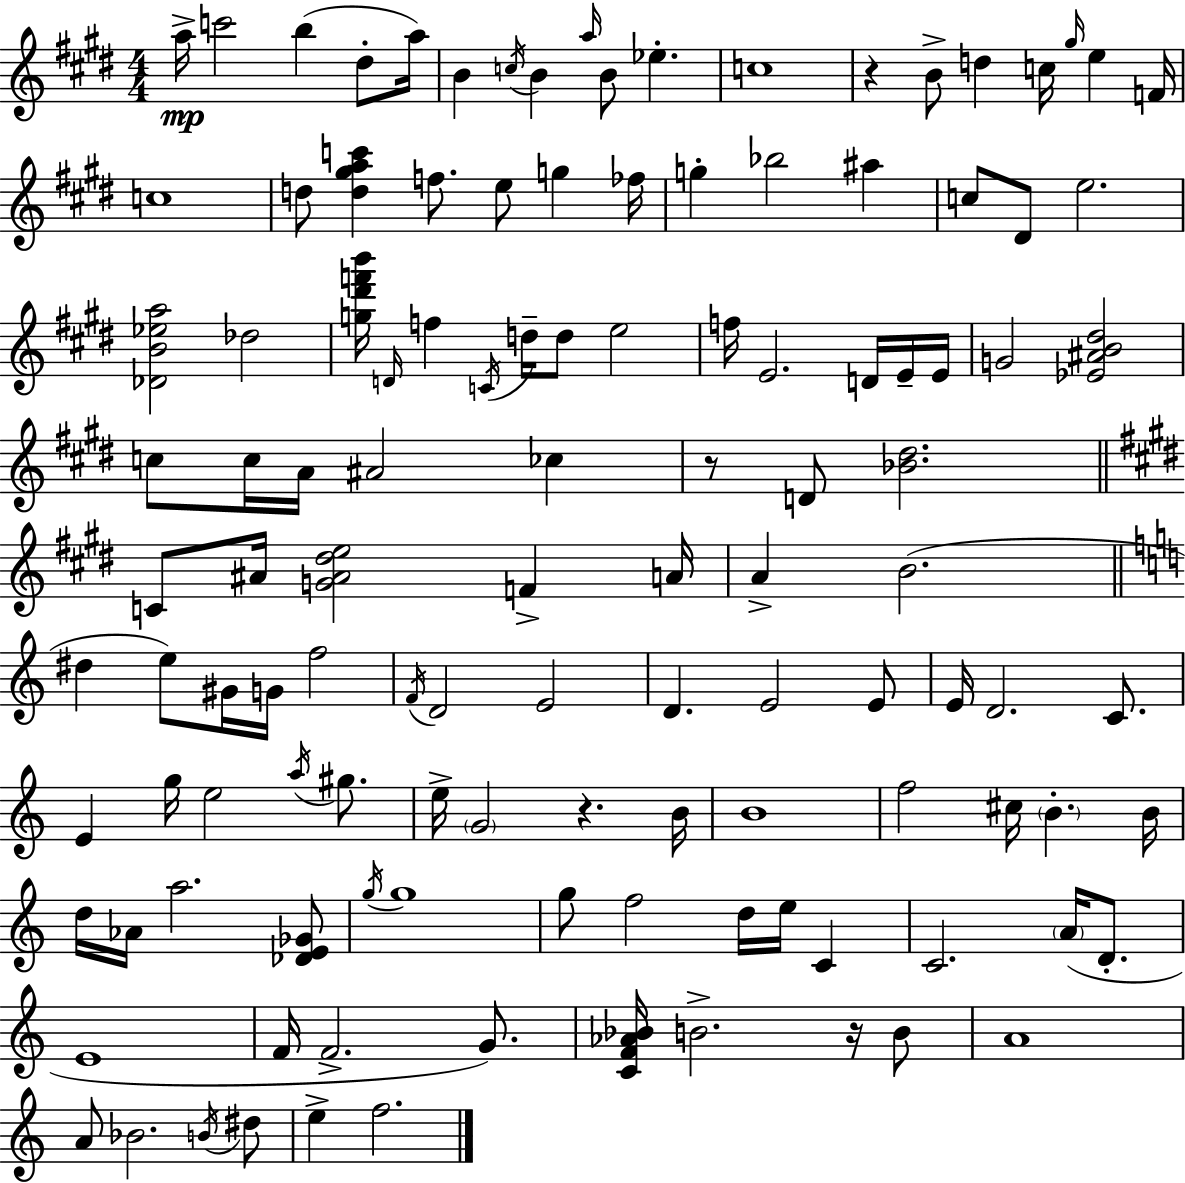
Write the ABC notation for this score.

X:1
T:
M:4/4
L:1/8
K:E
!mp!!accent!a/2 =c'4 (b2 .d a/2) | B2 {/=c/2} B2 {a/2} B ._e3 | =c8 | z2 !accent!B =d2 =c/2 {g/2} e2 =F/2 |
=c8 | =d [=dga=c']2 =f3/2 e =g2 _f/2 | .=g2 _b4 ^a2 | =c D e6 |
[_DB_ea]4 _d4 | [=gd'=f'b']/2 {=D/2} =f2 {/=C/2} !tenuto!=d/2 =d e4 | =f/2 E6 =D/2 !tenuto!E/2 E/2 | =G4 [_E^ABd]4 |
=c =c/2 A/2 ^A4 _c2 | z =D [_B^d]6 ||
K:E
=C ^A/2 [=G^Ade]4 !accent!=F2 =A/2 | !accent!A2 (B6 ||
K:C
^d2 e) ^G/2 =G/2 f4 | {/F/2} D4 E4 | D3 E4 E | E/2 D6 C3/2 |
E2 g/2 e4 {/a/2} ^g3/2 | !accent!e/2 G4 z3 B/2 | B8 | f4 ^c/2 .B3 B/2 |
d/2 _A/2 =a6 [_DE_G] | {/g/2} g8 | g f4 d/2 e/2 C2 | C6 (A/2 .D3/2 |
E8 | F/2 !accent!F6 G3/2) | [CF_A_B]/2 !accent!=B6 z/2 =B | A8 |
A _B6 {/=B/2} ^d | !accent!e2 f6 |]